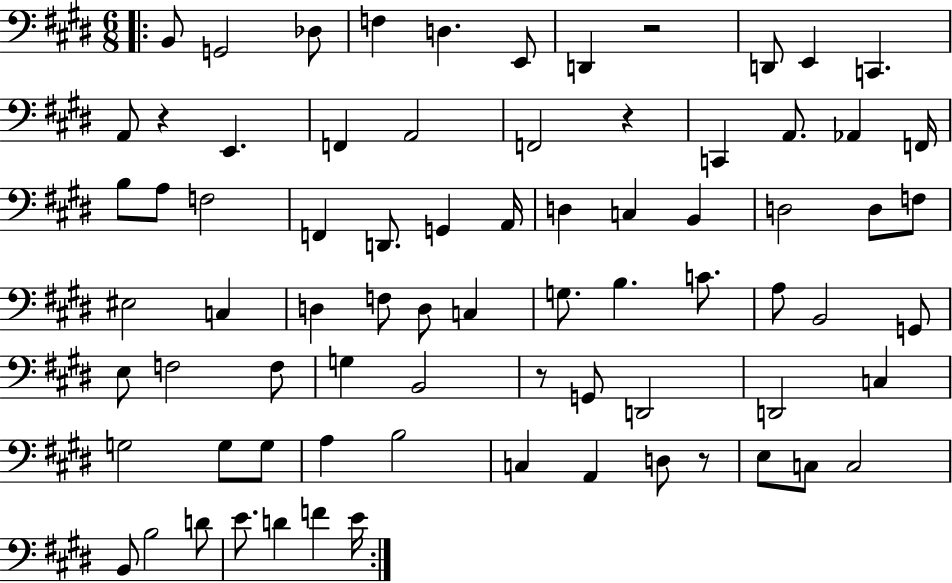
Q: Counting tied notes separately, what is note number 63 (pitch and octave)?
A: C3